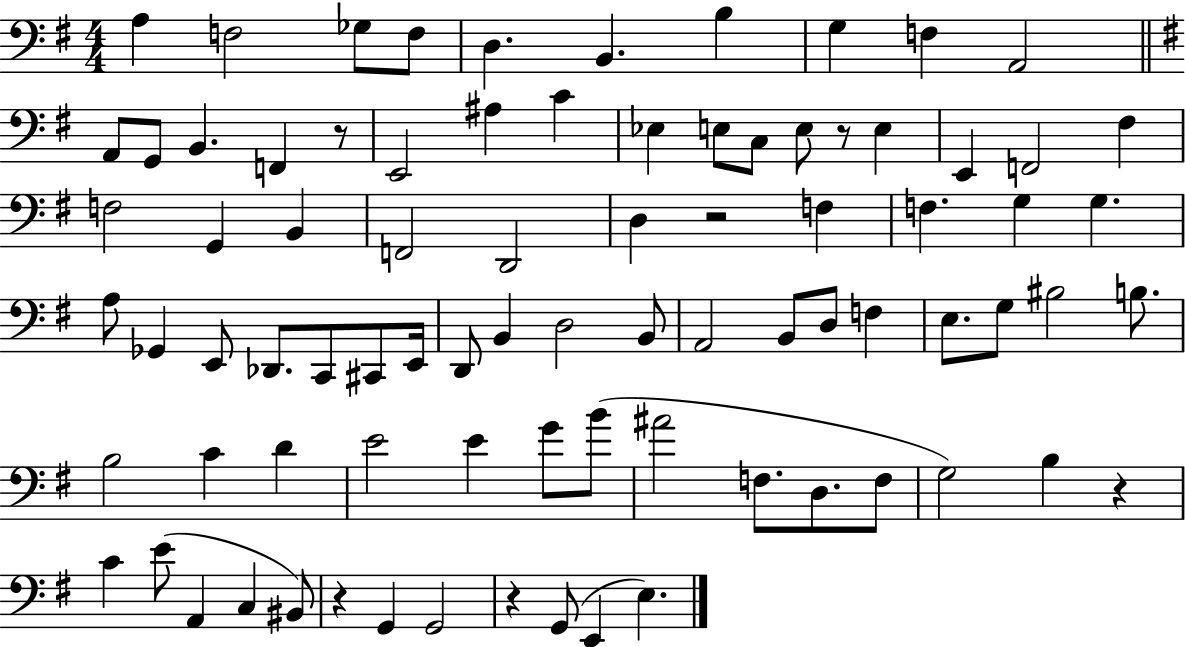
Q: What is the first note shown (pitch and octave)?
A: A3